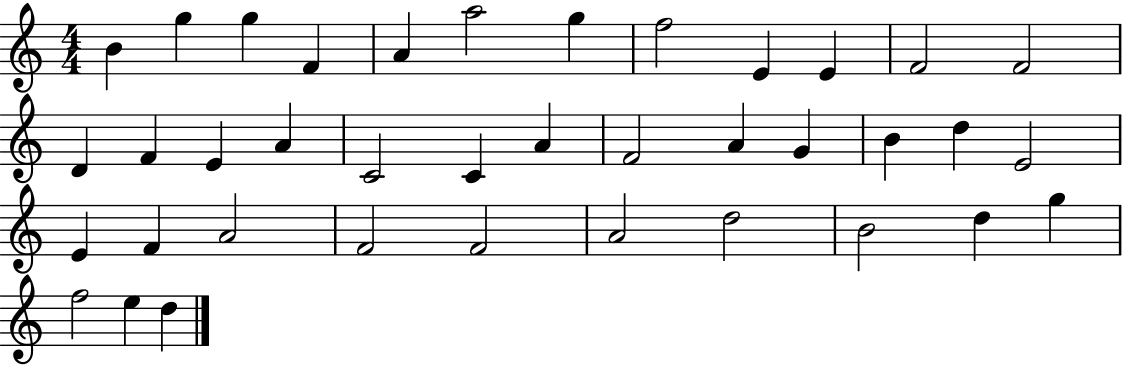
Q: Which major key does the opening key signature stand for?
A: C major